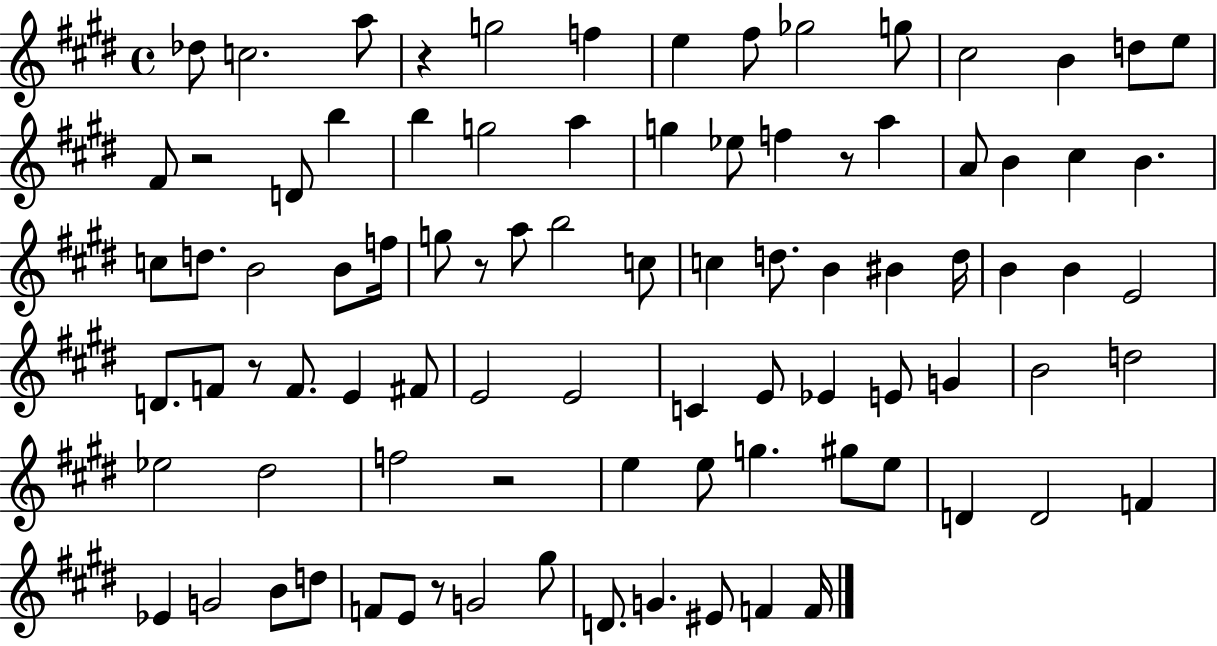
{
  \clef treble
  \time 4/4
  \defaultTimeSignature
  \key e \major
  des''8 c''2. a''8 | r4 g''2 f''4 | e''4 fis''8 ges''2 g''8 | cis''2 b'4 d''8 e''8 | \break fis'8 r2 d'8 b''4 | b''4 g''2 a''4 | g''4 ees''8 f''4 r8 a''4 | a'8 b'4 cis''4 b'4. | \break c''8 d''8. b'2 b'8 f''16 | g''8 r8 a''8 b''2 c''8 | c''4 d''8. b'4 bis'4 d''16 | b'4 b'4 e'2 | \break d'8. f'8 r8 f'8. e'4 fis'8 | e'2 e'2 | c'4 e'8 ees'4 e'8 g'4 | b'2 d''2 | \break ees''2 dis''2 | f''2 r2 | e''4 e''8 g''4. gis''8 e''8 | d'4 d'2 f'4 | \break ees'4 g'2 b'8 d''8 | f'8 e'8 r8 g'2 gis''8 | d'8. g'4. eis'8 f'4 f'16 | \bar "|."
}